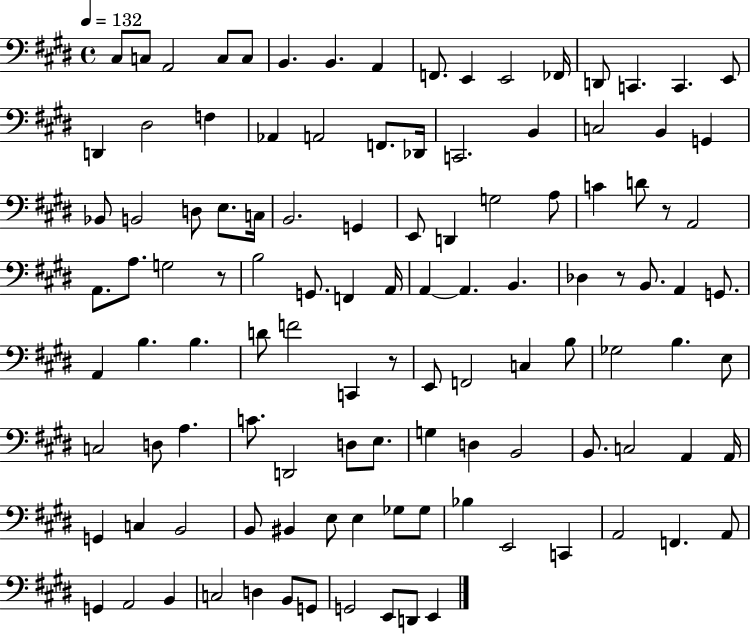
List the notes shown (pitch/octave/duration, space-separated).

C#3/e C3/e A2/h C3/e C3/e B2/q. B2/q. A2/q F2/e. E2/q E2/h Fb2/s D2/e C2/q. C2/q. E2/e D2/q D#3/h F3/q Ab2/q A2/h F2/e. Db2/s C2/h. B2/q C3/h B2/q G2/q Bb2/e B2/h D3/e E3/e. C3/s B2/h. G2/q E2/e D2/q G3/h A3/e C4/q D4/e R/e A2/h A2/e. A3/e. G3/h R/e B3/h G2/e. F2/q A2/s A2/q A2/q. B2/q. Db3/q R/e B2/e. A2/q G2/e. A2/q B3/q. B3/q. D4/e F4/h C2/q R/e E2/e F2/h C3/q B3/e Gb3/h B3/q. E3/e C3/h D3/e A3/q. C4/e. D2/h D3/e E3/e. G3/q D3/q B2/h B2/e. C3/h A2/q A2/s G2/q C3/q B2/h B2/e B#2/q E3/e E3/q Gb3/e Gb3/e Bb3/q E2/h C2/q A2/h F2/q. A2/e G2/q A2/h B2/q C3/h D3/q B2/e G2/e G2/h E2/e D2/e E2/q